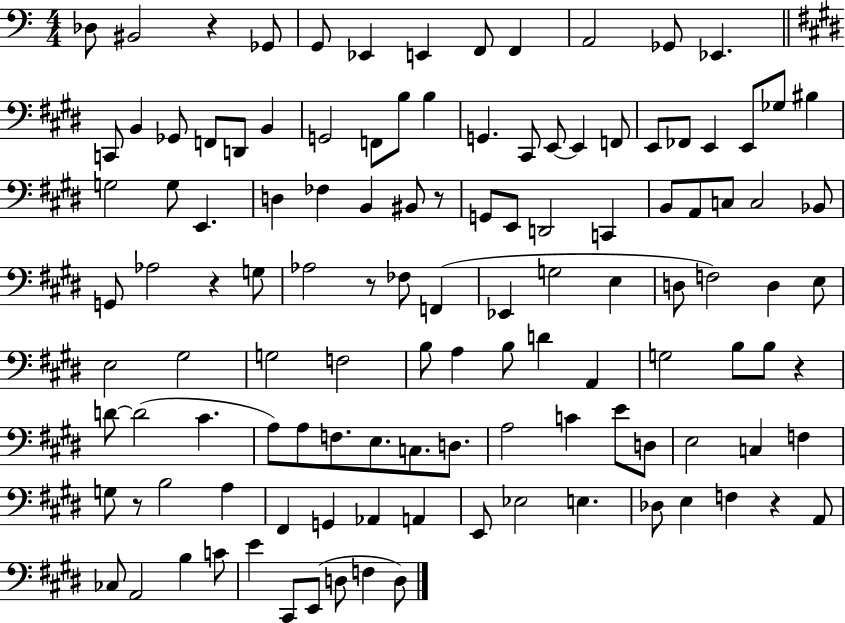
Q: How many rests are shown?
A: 7